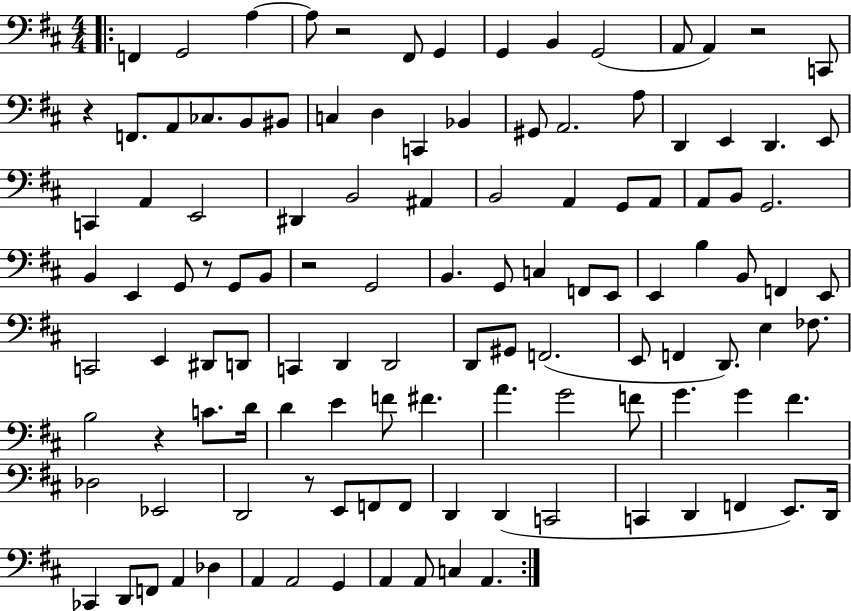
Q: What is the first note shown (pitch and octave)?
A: F2